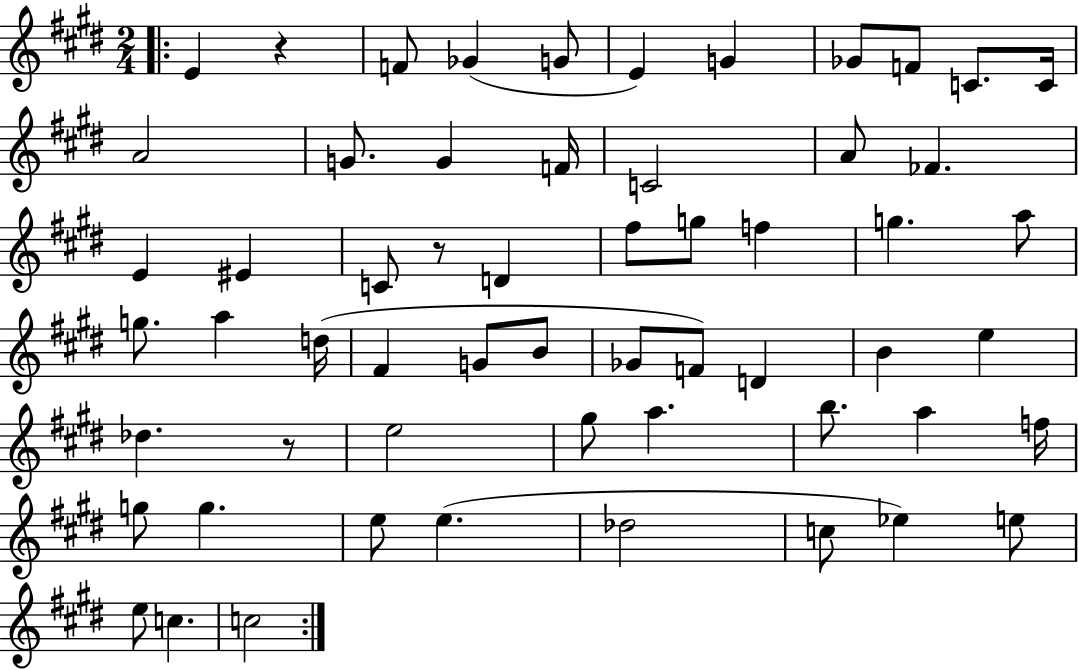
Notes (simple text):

E4/q R/q F4/e Gb4/q G4/e E4/q G4/q Gb4/e F4/e C4/e. C4/s A4/h G4/e. G4/q F4/s C4/h A4/e Fb4/q. E4/q E#4/q C4/e R/e D4/q F#5/e G5/e F5/q G5/q. A5/e G5/e. A5/q D5/s F#4/q G4/e B4/e Gb4/e F4/e D4/q B4/q E5/q Db5/q. R/e E5/h G#5/e A5/q. B5/e. A5/q F5/s G5/e G5/q. E5/e E5/q. Db5/h C5/e Eb5/q E5/e E5/e C5/q. C5/h